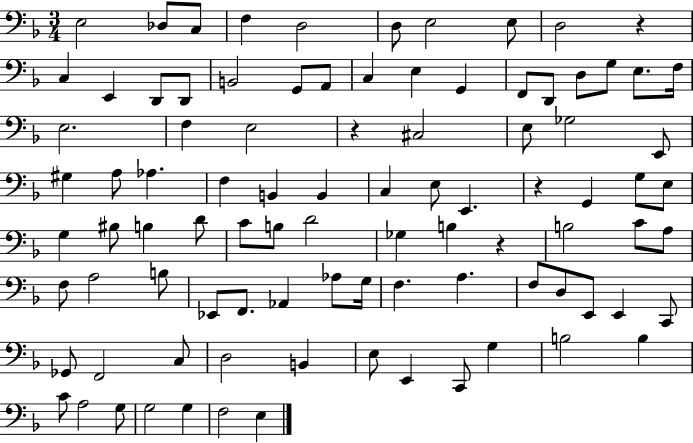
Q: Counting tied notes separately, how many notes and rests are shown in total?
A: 93